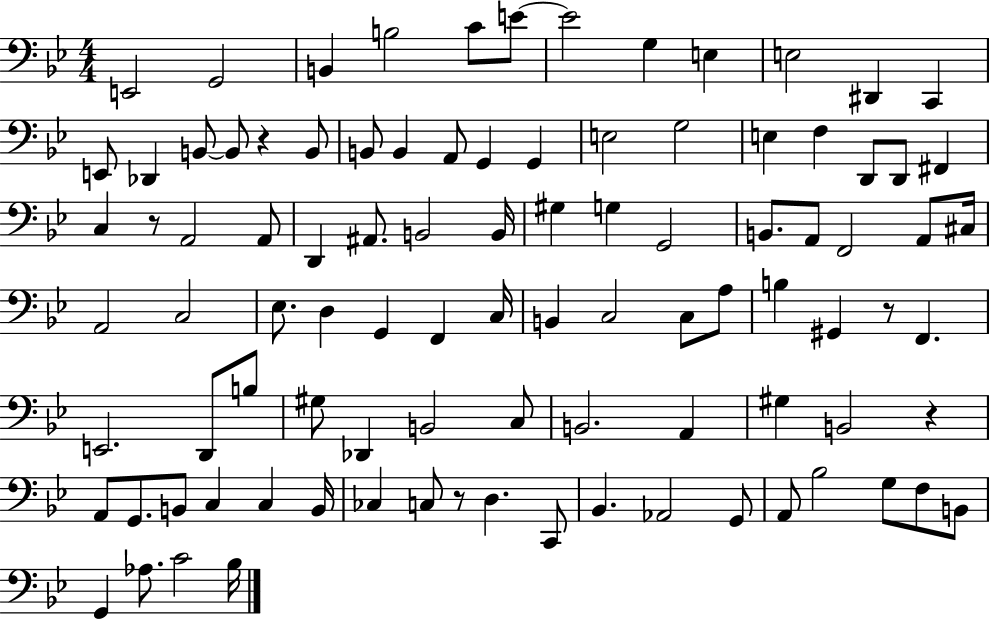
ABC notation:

X:1
T:
M:4/4
L:1/8
K:Bb clef=bass
=E,,4 G,,4 | =B,,2 =B,4 C =E- | =E4 G,2 =E,2 | =E,4 ^D,,2 C,,2 |
=E,, _D,,2 =B,,- =B,, z2 =B,, | =B,, =B,,2 A,, G,,2 G,,2 | =E,4 G,4 | =E,2 F,2 D,, D,, ^F,,2 |
C,2 z A,,4 A,, | D,,2 ^A,,3/2 =B,,4 =B,,/2 | ^G,2 =G,2 =G,,4 | =B,,3/2 A,, F,,4 A,, ^C,/2 |
A,,4 C,4 | E,3/2 D,2 G,,2 F,,2 C,/2 | =B,,2 C,4 C, A, | =B,2 ^G,,2 z F,,3 |
=E,,6 D,, =B, | ^G, _D,,2 =B,,4 C, | =B,,6 A,,2 | ^G,2 =B,,4 z2 |
A,, G,,3/2 =B,, C,2 C,2 =B,,/2 | _C,2 =C, z D,3 =C,, | B,,3 _A,,4 G,, | A,, B,4 G, F, =B,, |
G,,2 _A,3/2 C4 B,/2 |]